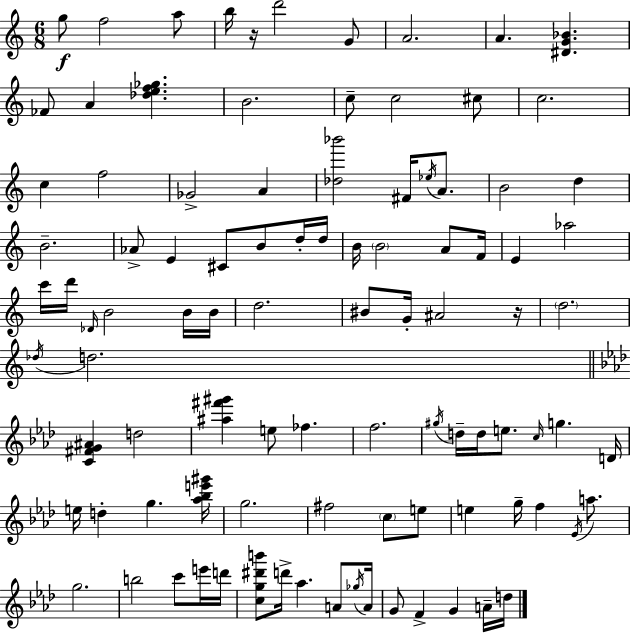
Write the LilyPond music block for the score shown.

{
  \clef treble
  \numericTimeSignature
  \time 6/8
  \key a \minor
  g''8\f f''2 a''8 | b''16 r16 d'''2 g'8 | a'2. | a'4. <dis' g' bes'>4. | \break fes'8 a'4 <des'' e'' f'' ges''>4. | b'2. | c''8-- c''2 cis''8 | c''2. | \break c''4 f''2 | ges'2-> a'4 | <des'' bes'''>2 fis'16 \acciaccatura { ees''16 } a'8. | b'2 d''4 | \break b'2.-- | aes'8-> e'4 cis'8 b'8 d''16-. d''16 | b'16 \parenthesize b'2 a'8 f'16 | e'4 aes''2 | \break c'''16 d'''16 \grace { des'16 } b'2 b'16 b'16 | d''2. | bis'8 g'16-. ais'2 r16 | \parenthesize d''2. | \break \acciaccatura { des''16 } d''2. | \bar "||" \break \key aes \major <c' fis' g' ais'>4 d''2 | <ais'' fis''' gis'''>4 e''8 fes''4. | f''2. | \acciaccatura { gis''16 } d''16-- d''16 e''8. \grace { c''16 } g''4. d'16 | \break e''16 d''4-. g''4. <aes'' bes'' e''' gis'''>16 | g''2. | fis''2 \parenthesize c''8 e''8 | e''4 g''16-- f''4 \acciaccatura { ees'16 } a''8. | \break g''2. | b''2 c'''8 e'''16 d'''16 | <c'' g'' dis''' b'''>8 d'''16-> aes''4. a'8 \acciaccatura { ges''16 } a'16 | g'8 f'4-> g'4 a'16-- d''16 | \break \bar "|."
}